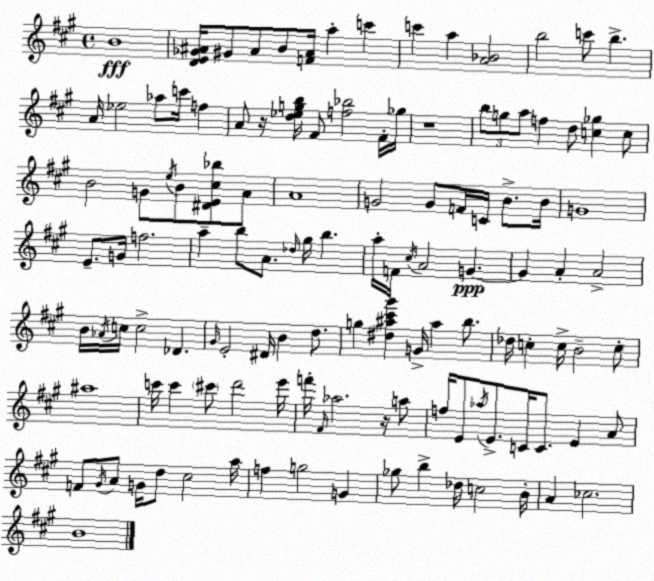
X:1
T:
M:C
L:1/8
K:A
!fff!B8 | [DE_G^A]/2 ^G ^A B [=F^A]/2 .=a2 =c'2 | =c'2 a2 [A_B]4 | b4 =c' !accent!b3 |
A/2 _e4 _a =c'/2 =f2 | A z/2 [d_e=gb]/2 F [=f_b]4 .^F/2 _g/2 | z8 | (3b =g a =f2 d [=c_g]2 =c |
B4 =G {/e/2} B [^DEc_b] A | A8 | =G4 =G =F/2 =C/2 !accent!B3/2 B/2 | =G8 |
!tenuto!E3/2 =G/2 =f6 | !tenuto!a2 b A3/2 {_d/2} g/2 b3 | .a/2 =F/2 {/c/2} A4 !ppp!=G3- | =G2 .A2 !accent!A4 |
B/2 {/_A/2} =c/2 !accent!=c4 _D3 | {G/2} .E4 ^D/2 B2 =d3/2 | =g2 [^d^ac'^g']2 !accent!=G/2 ^a2 b3/2 | _d/2 .=c2 !accent!=c/2 !tenuto!B4 .=c |
^a8 | =c'/2 =c'2 ^c' d'4 e'/2 | .=f'/2 {^F/2} _a6 z/2 =a | =f/2 E {/_a/2} !accent!E3/2 =C/2 =C3/2 E2 =A |
=F {/G/2} A =G/2 d c4 a/2 | =f2 =g4 =G2 | _g !accent!b2 _d/2 =c4 .B/2 | A2 _c6 |
B8 |]